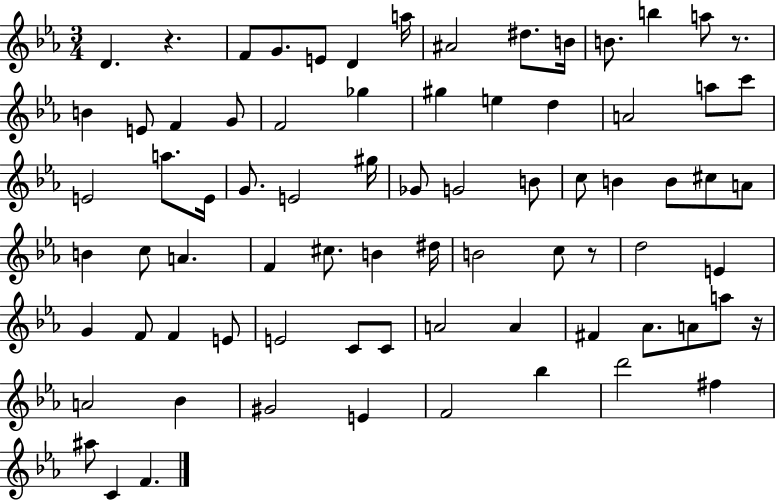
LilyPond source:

{
  \clef treble
  \numericTimeSignature
  \time 3/4
  \key ees \major
  d'4. r4. | f'8 g'8. e'8 d'4 a''16 | ais'2 dis''8. b'16 | b'8. b''4 a''8 r8. | \break b'4 e'8 f'4 g'8 | f'2 ges''4 | gis''4 e''4 d''4 | a'2 a''8 c'''8 | \break e'2 a''8. e'16 | g'8. e'2 gis''16 | ges'8 g'2 b'8 | c''8 b'4 b'8 cis''8 a'8 | \break b'4 c''8 a'4. | f'4 cis''8. b'4 dis''16 | b'2 c''8 r8 | d''2 e'4 | \break g'4 f'8 f'4 e'8 | e'2 c'8 c'8 | a'2 a'4 | fis'4 aes'8. a'8 a''8 r16 | \break a'2 bes'4 | gis'2 e'4 | f'2 bes''4 | d'''2 fis''4 | \break ais''8 c'4 f'4. | \bar "|."
}